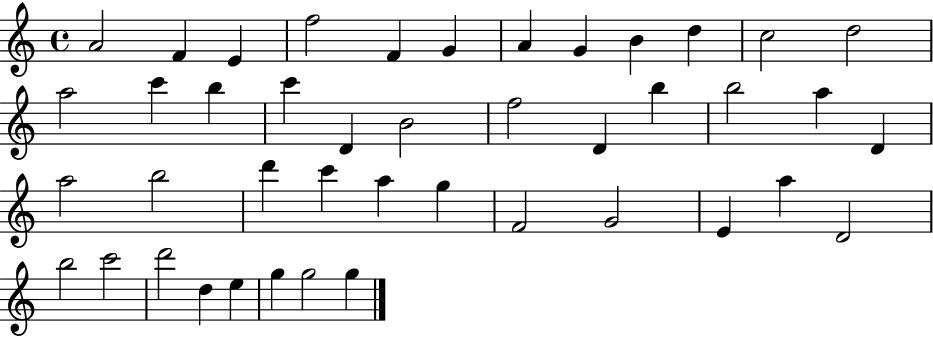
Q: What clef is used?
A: treble